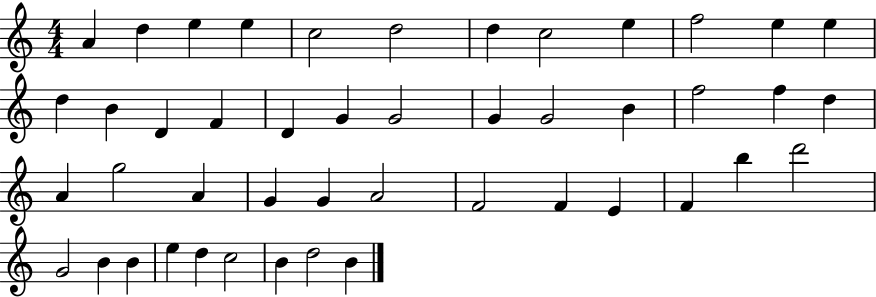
{
  \clef treble
  \numericTimeSignature
  \time 4/4
  \key c \major
  a'4 d''4 e''4 e''4 | c''2 d''2 | d''4 c''2 e''4 | f''2 e''4 e''4 | \break d''4 b'4 d'4 f'4 | d'4 g'4 g'2 | g'4 g'2 b'4 | f''2 f''4 d''4 | \break a'4 g''2 a'4 | g'4 g'4 a'2 | f'2 f'4 e'4 | f'4 b''4 d'''2 | \break g'2 b'4 b'4 | e''4 d''4 c''2 | b'4 d''2 b'4 | \bar "|."
}